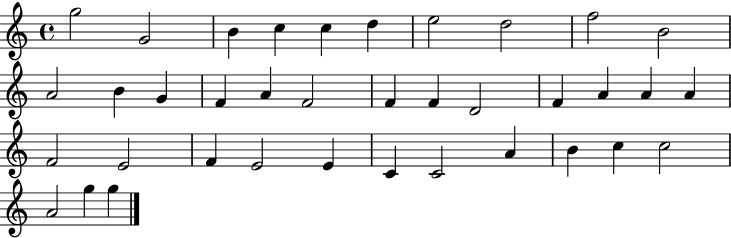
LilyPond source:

{
  \clef treble
  \time 4/4
  \defaultTimeSignature
  \key c \major
  g''2 g'2 | b'4 c''4 c''4 d''4 | e''2 d''2 | f''2 b'2 | \break a'2 b'4 g'4 | f'4 a'4 f'2 | f'4 f'4 d'2 | f'4 a'4 a'4 a'4 | \break f'2 e'2 | f'4 e'2 e'4 | c'4 c'2 a'4 | b'4 c''4 c''2 | \break a'2 g''4 g''4 | \bar "|."
}